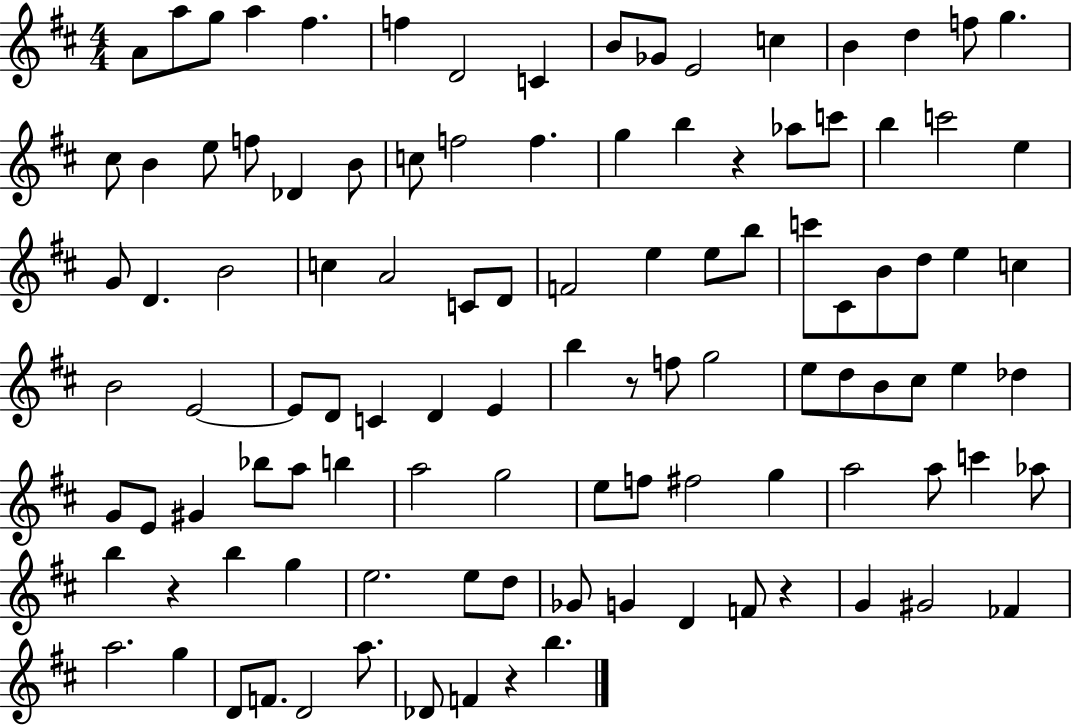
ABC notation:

X:1
T:
M:4/4
L:1/8
K:D
A a g a2 f3 | =f2 D4 =C2 | B _G E4 =c2 | B2 d2 =f g3 |
c B2 e =f _D2 B | =c =f4 =f3 | g2 b2 z2 _a =c' | b2 =c'4 e2 |
G D3 B4 | =c2 A4 =C D | =F4 e2 e b | =c' ^C B d e2 =c2 |
B4 E4- | E D =C2 D2 E2 | b2 z =f g4 | e d B c e2 _d2 |
G E ^G2 _b a =b2 | a4 g4 | e =f ^f4 g2 | a4 a =c'2 _a |
b2 z2 b2 g2 | e6 e d | _G =G2 D2 =F z2 | G2 ^G4 _F2 |
a6 g2 | D =F3/2 D4 a3/2 | _D =F2 z2 b3 |]